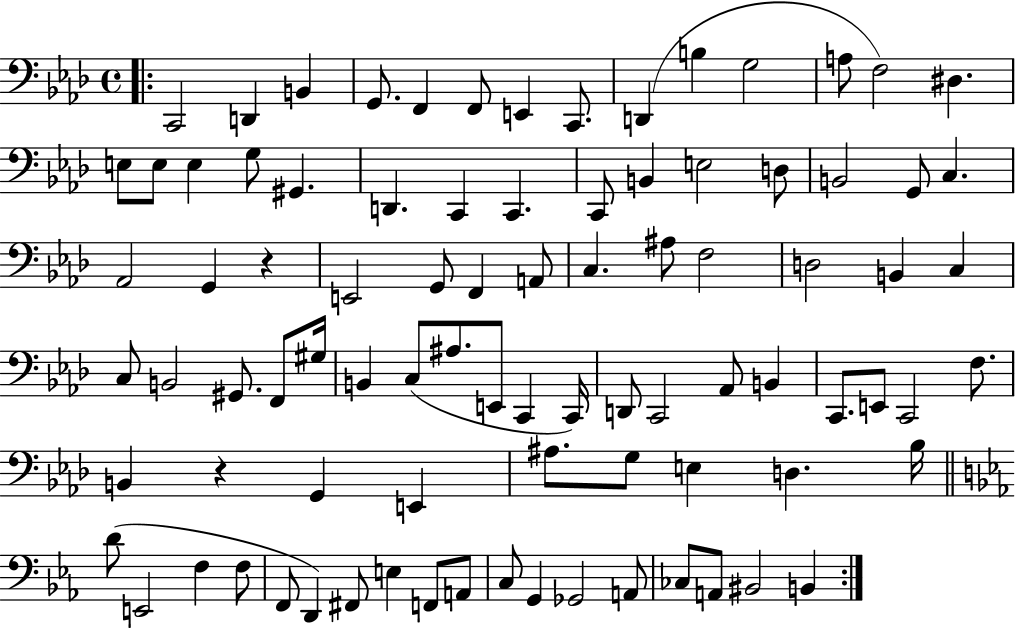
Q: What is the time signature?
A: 4/4